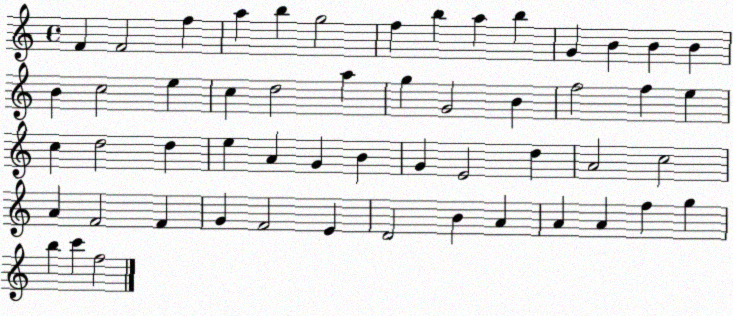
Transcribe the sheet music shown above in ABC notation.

X:1
T:
M:C
L:1/8
K:C
F2 F4 f2 | a2 b2 g4 | f2 b2 a2 b2 | G2 B2 B2 B2 |
B2 c4 e2 | c2 d4 a2 | g2 G4 B2 | f4 f2 e2 |
c2 d4 d2 | e2 A2 G2 B2 | G2 E4 d2 | A4 c4 |
A2 F4 F2 | G2 F4 E2 | D4 B2 A2 | A2 A2 f2 g2 |
b2 c'2 f4 |]